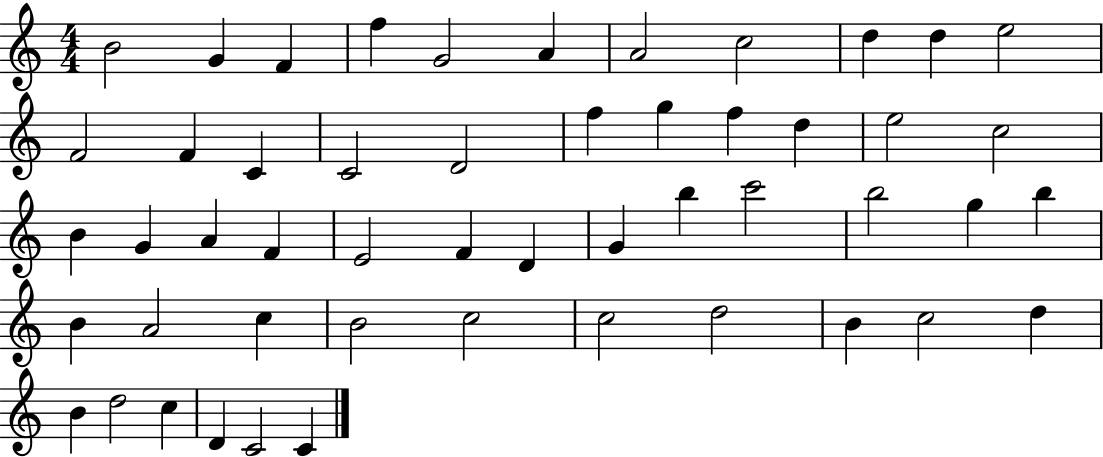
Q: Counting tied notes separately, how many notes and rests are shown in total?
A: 51